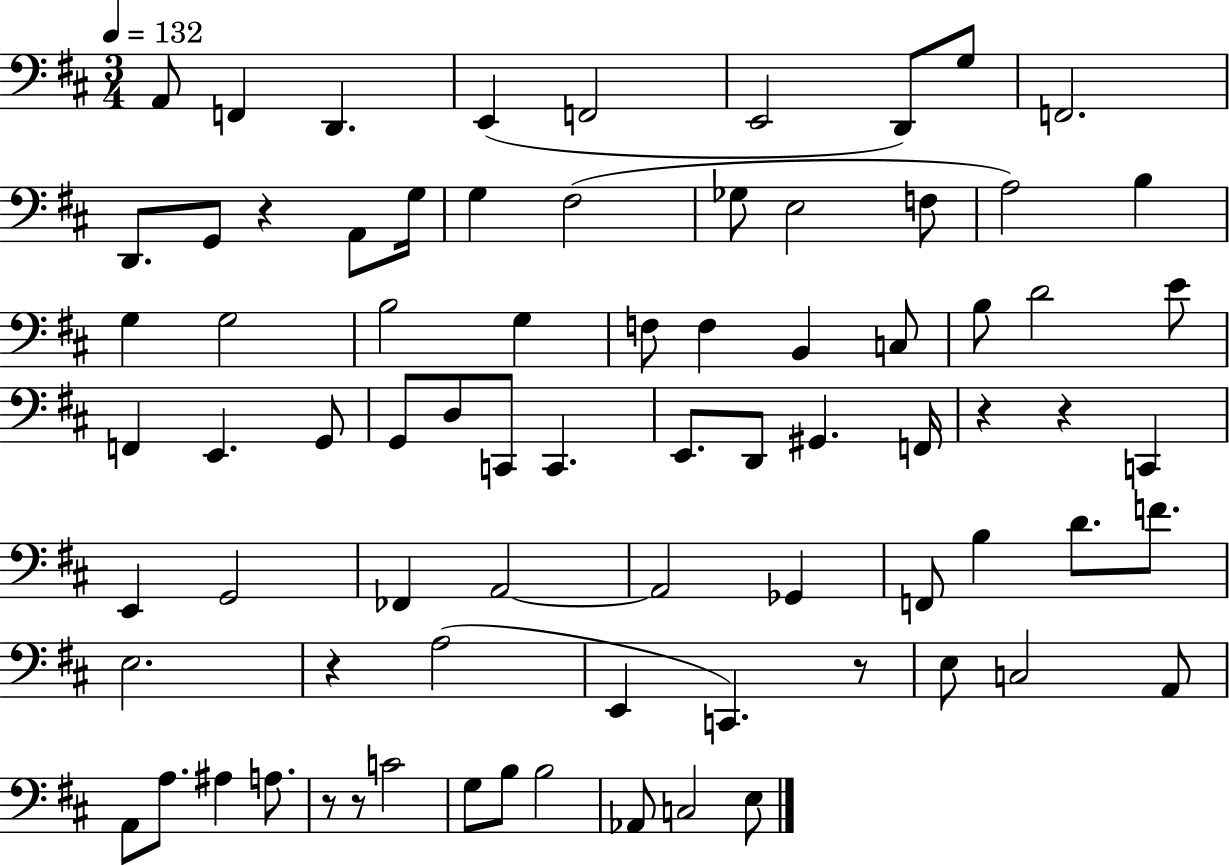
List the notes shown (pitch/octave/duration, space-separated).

A2/e F2/q D2/q. E2/q F2/h E2/h D2/e G3/e F2/h. D2/e. G2/e R/q A2/e G3/s G3/q F#3/h Gb3/e E3/h F3/e A3/h B3/q G3/q G3/h B3/h G3/q F3/e F3/q B2/q C3/e B3/e D4/h E4/e F2/q E2/q. G2/e G2/e D3/e C2/e C2/q. E2/e. D2/e G#2/q. F2/s R/q R/q C2/q E2/q G2/h Fb2/q A2/h A2/h Gb2/q F2/e B3/q D4/e. F4/e. E3/h. R/q A3/h E2/q C2/q. R/e E3/e C3/h A2/e A2/e A3/e. A#3/q A3/e. R/e R/e C4/h G3/e B3/e B3/h Ab2/e C3/h E3/e